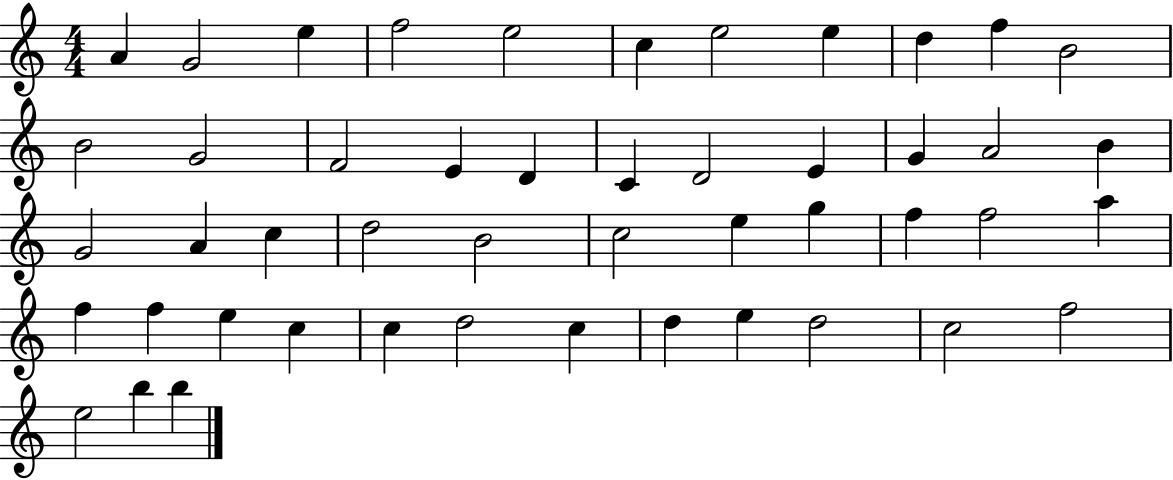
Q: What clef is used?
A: treble